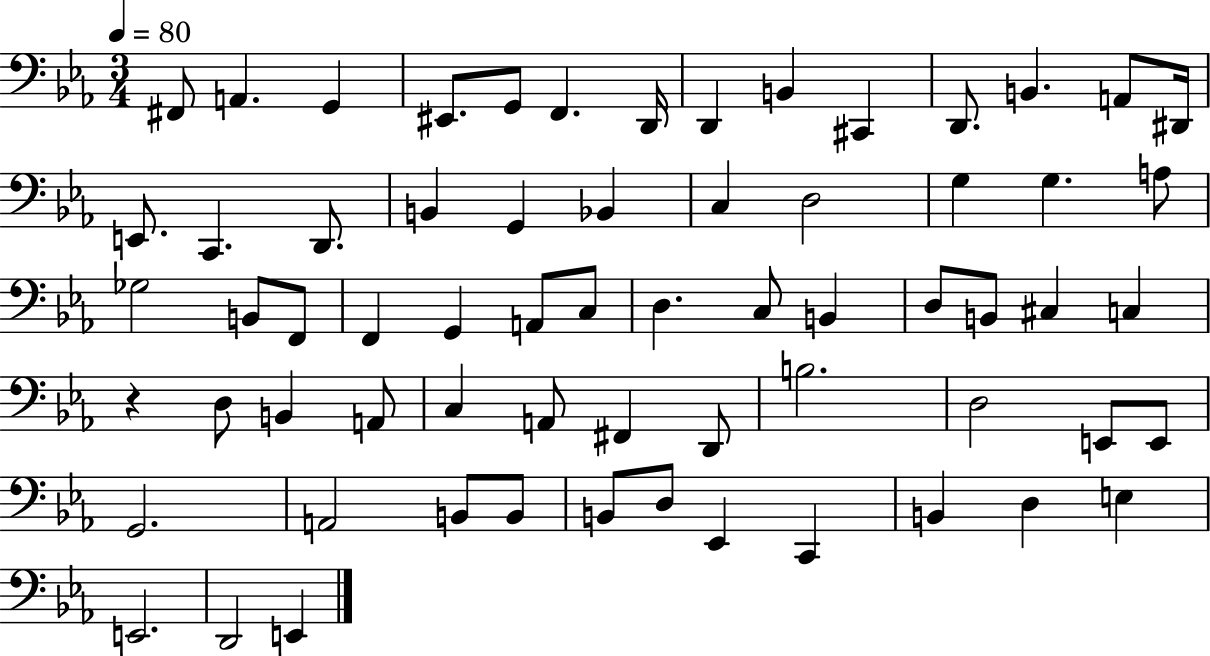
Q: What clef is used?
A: bass